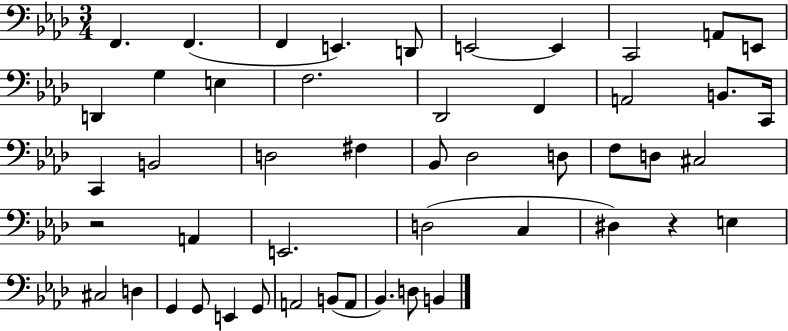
{
  \clef bass
  \numericTimeSignature
  \time 3/4
  \key aes \major
  f,4. f,4.( | f,4 e,4.) d,8 | e,2~ e,4 | c,2 a,8 e,8 | \break d,4 g4 e4 | f2. | des,2 f,4 | a,2 b,8. c,16 | \break c,4 b,2 | d2 fis4 | bes,8 des2 d8 | f8 d8 cis2 | \break r2 a,4 | e,2. | d2( c4 | dis4) r4 e4 | \break cis2 d4 | g,4 g,8 e,4 g,8 | a,2 b,8( a,8 | bes,4.) d8 b,4 | \break \bar "|."
}